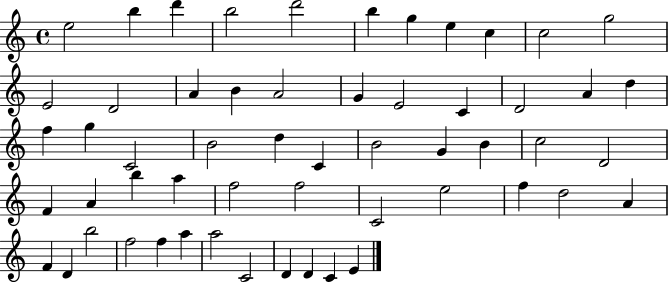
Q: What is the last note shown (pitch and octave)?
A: E4